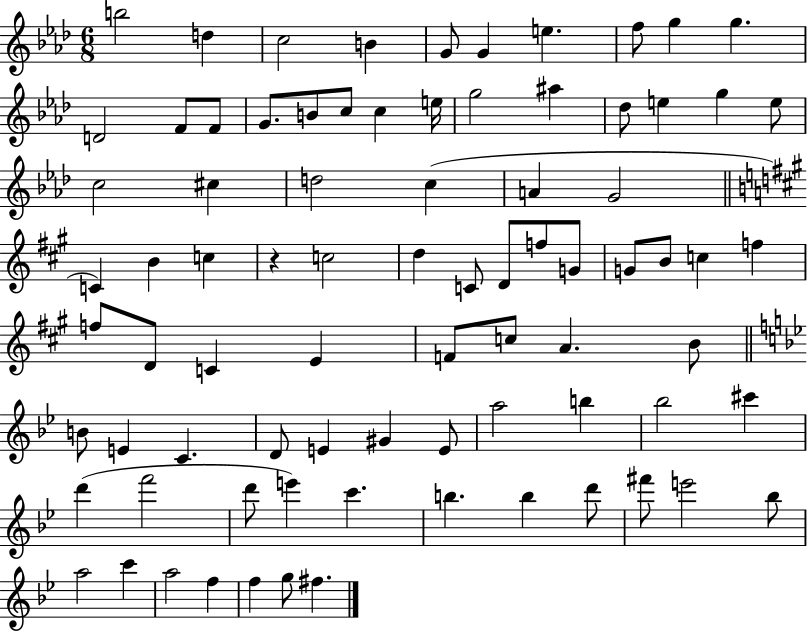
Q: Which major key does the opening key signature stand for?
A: Ab major